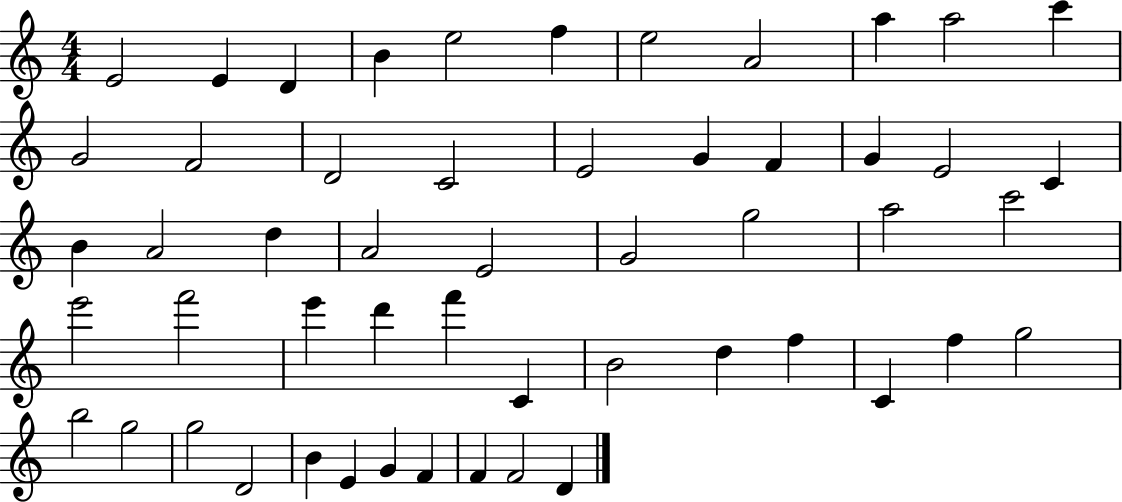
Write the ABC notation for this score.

X:1
T:
M:4/4
L:1/8
K:C
E4 E2 D2 | B2 e4 f2 | e4 A4 | a2 a4 c'2 |
G4 F4 | D4 C4 | E4 G2 F2 | G2 E4 C2 |
B2 A4 d2 | A4 E4 | G4 g4 | a4 c'4 |
e'4 f'4 | e'2 d'2 f'2 C2 | B4 d2 f2 | C2 f2 g4 |
b4 g4 | g4 D4 | B2 E2 G2 F2 | F2 F4 D2 |]